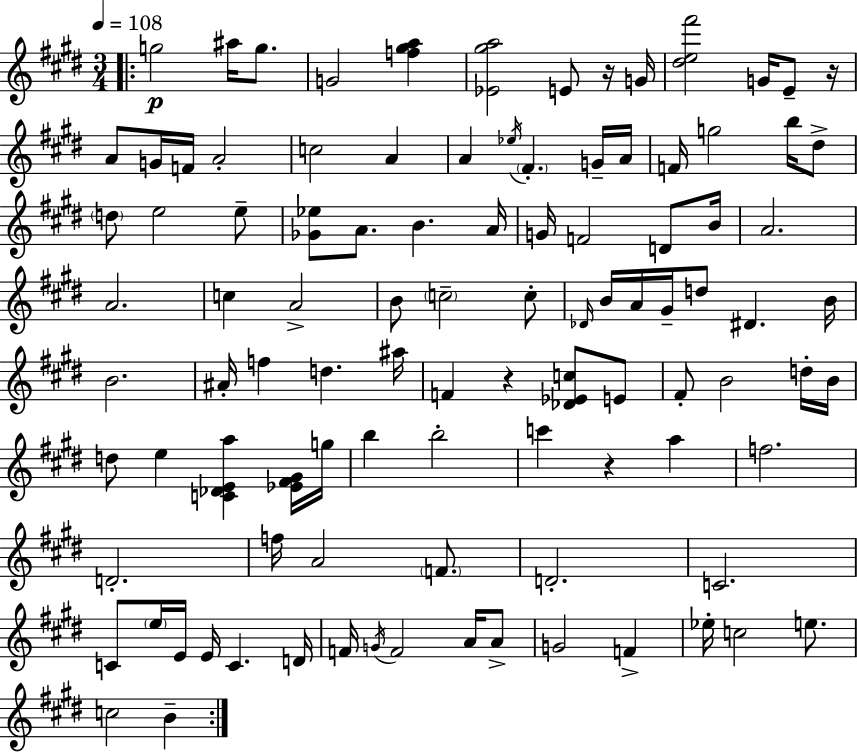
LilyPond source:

{
  \clef treble
  \numericTimeSignature
  \time 3/4
  \key e \major
  \tempo 4 = 108
  \repeat volta 2 { \bar ".|:" g''2\p ais''16 g''8. | g'2 <f'' gis'' a''>4 | <ees' gis'' a''>2 e'8 r16 g'16 | <dis'' e'' fis'''>2 g'16 e'8-- r16 | \break a'8 g'16 f'16 a'2-. | c''2 a'4 | a'4 \acciaccatura { ees''16 } \parenthesize fis'4.-. g'16-- a'16 | f'16 g''2 b''16 dis''8-> | \break \parenthesize d''8 e''2 e''8-- | <ges' ees''>8 a'8. b'4. a'16 | g'16 f'2 d'8 b'16 | a'2. | \break a'2. | c''4 a'2-> | b'8 \parenthesize c''2-- c''8-. | \grace { des'16 } b'16 a'16 gis'16-- d''8 dis'4. b'16 | \break b'2. | ais'16-. f''4 d''4. ais''16 | f'4 r4 <des' ees' c''>8 e'8 | fis'8-. b'2 d''16-. b'16 | \break d''8 e''4 <c' des' e' a''>4 <ees' fis' gis'>16 g''16 | b''4 b''2-. | c'''4 r4 a''4 | f''2. | \break d'2.-. | f''16 a'2 \parenthesize f'8. | d'2.-. | c'2. | \break c'8 \parenthesize e''16 e'16 e'16 c'4. d'16 | f'16 \acciaccatura { g'16 } f'2 a'16 a'8-> | g'2 f'4-> | ees''16-. c''2 e''8. | \break c''2 b'4-- | }
}